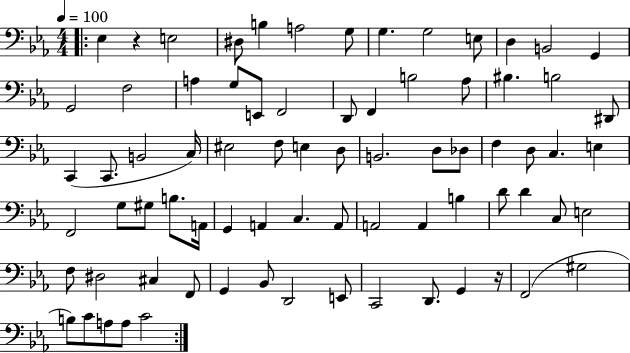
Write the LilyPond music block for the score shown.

{
  \clef bass
  \numericTimeSignature
  \time 4/4
  \key ees \major
  \tempo 4 = 100
  \repeat volta 2 { \bar ".|:" ees4 r4 e2 | dis8 b4 a2 g8 | g4. g2 e8 | d4 b,2 g,4 | \break g,2 f2 | a4 g8 e,8 f,2 | d,8 f,4 b2 aes8 | bis4. b2 dis,8 | \break c,4( c,8. b,2 c16) | eis2 f8 e4 d8 | b,2. d8 des8 | f4 d8 c4. e4 | \break f,2 g8 gis8 b8. a,16 | g,4 a,4 c4. a,8 | a,2 a,4 b4 | d'8 d'4 c8 e2 | \break f8 dis2 cis4 f,8 | g,4 bes,8 d,2 e,8 | c,2 d,8. g,4 r16 | f,2( gis2 | \break b8) c'8 a8 a8 c'2 | }
}